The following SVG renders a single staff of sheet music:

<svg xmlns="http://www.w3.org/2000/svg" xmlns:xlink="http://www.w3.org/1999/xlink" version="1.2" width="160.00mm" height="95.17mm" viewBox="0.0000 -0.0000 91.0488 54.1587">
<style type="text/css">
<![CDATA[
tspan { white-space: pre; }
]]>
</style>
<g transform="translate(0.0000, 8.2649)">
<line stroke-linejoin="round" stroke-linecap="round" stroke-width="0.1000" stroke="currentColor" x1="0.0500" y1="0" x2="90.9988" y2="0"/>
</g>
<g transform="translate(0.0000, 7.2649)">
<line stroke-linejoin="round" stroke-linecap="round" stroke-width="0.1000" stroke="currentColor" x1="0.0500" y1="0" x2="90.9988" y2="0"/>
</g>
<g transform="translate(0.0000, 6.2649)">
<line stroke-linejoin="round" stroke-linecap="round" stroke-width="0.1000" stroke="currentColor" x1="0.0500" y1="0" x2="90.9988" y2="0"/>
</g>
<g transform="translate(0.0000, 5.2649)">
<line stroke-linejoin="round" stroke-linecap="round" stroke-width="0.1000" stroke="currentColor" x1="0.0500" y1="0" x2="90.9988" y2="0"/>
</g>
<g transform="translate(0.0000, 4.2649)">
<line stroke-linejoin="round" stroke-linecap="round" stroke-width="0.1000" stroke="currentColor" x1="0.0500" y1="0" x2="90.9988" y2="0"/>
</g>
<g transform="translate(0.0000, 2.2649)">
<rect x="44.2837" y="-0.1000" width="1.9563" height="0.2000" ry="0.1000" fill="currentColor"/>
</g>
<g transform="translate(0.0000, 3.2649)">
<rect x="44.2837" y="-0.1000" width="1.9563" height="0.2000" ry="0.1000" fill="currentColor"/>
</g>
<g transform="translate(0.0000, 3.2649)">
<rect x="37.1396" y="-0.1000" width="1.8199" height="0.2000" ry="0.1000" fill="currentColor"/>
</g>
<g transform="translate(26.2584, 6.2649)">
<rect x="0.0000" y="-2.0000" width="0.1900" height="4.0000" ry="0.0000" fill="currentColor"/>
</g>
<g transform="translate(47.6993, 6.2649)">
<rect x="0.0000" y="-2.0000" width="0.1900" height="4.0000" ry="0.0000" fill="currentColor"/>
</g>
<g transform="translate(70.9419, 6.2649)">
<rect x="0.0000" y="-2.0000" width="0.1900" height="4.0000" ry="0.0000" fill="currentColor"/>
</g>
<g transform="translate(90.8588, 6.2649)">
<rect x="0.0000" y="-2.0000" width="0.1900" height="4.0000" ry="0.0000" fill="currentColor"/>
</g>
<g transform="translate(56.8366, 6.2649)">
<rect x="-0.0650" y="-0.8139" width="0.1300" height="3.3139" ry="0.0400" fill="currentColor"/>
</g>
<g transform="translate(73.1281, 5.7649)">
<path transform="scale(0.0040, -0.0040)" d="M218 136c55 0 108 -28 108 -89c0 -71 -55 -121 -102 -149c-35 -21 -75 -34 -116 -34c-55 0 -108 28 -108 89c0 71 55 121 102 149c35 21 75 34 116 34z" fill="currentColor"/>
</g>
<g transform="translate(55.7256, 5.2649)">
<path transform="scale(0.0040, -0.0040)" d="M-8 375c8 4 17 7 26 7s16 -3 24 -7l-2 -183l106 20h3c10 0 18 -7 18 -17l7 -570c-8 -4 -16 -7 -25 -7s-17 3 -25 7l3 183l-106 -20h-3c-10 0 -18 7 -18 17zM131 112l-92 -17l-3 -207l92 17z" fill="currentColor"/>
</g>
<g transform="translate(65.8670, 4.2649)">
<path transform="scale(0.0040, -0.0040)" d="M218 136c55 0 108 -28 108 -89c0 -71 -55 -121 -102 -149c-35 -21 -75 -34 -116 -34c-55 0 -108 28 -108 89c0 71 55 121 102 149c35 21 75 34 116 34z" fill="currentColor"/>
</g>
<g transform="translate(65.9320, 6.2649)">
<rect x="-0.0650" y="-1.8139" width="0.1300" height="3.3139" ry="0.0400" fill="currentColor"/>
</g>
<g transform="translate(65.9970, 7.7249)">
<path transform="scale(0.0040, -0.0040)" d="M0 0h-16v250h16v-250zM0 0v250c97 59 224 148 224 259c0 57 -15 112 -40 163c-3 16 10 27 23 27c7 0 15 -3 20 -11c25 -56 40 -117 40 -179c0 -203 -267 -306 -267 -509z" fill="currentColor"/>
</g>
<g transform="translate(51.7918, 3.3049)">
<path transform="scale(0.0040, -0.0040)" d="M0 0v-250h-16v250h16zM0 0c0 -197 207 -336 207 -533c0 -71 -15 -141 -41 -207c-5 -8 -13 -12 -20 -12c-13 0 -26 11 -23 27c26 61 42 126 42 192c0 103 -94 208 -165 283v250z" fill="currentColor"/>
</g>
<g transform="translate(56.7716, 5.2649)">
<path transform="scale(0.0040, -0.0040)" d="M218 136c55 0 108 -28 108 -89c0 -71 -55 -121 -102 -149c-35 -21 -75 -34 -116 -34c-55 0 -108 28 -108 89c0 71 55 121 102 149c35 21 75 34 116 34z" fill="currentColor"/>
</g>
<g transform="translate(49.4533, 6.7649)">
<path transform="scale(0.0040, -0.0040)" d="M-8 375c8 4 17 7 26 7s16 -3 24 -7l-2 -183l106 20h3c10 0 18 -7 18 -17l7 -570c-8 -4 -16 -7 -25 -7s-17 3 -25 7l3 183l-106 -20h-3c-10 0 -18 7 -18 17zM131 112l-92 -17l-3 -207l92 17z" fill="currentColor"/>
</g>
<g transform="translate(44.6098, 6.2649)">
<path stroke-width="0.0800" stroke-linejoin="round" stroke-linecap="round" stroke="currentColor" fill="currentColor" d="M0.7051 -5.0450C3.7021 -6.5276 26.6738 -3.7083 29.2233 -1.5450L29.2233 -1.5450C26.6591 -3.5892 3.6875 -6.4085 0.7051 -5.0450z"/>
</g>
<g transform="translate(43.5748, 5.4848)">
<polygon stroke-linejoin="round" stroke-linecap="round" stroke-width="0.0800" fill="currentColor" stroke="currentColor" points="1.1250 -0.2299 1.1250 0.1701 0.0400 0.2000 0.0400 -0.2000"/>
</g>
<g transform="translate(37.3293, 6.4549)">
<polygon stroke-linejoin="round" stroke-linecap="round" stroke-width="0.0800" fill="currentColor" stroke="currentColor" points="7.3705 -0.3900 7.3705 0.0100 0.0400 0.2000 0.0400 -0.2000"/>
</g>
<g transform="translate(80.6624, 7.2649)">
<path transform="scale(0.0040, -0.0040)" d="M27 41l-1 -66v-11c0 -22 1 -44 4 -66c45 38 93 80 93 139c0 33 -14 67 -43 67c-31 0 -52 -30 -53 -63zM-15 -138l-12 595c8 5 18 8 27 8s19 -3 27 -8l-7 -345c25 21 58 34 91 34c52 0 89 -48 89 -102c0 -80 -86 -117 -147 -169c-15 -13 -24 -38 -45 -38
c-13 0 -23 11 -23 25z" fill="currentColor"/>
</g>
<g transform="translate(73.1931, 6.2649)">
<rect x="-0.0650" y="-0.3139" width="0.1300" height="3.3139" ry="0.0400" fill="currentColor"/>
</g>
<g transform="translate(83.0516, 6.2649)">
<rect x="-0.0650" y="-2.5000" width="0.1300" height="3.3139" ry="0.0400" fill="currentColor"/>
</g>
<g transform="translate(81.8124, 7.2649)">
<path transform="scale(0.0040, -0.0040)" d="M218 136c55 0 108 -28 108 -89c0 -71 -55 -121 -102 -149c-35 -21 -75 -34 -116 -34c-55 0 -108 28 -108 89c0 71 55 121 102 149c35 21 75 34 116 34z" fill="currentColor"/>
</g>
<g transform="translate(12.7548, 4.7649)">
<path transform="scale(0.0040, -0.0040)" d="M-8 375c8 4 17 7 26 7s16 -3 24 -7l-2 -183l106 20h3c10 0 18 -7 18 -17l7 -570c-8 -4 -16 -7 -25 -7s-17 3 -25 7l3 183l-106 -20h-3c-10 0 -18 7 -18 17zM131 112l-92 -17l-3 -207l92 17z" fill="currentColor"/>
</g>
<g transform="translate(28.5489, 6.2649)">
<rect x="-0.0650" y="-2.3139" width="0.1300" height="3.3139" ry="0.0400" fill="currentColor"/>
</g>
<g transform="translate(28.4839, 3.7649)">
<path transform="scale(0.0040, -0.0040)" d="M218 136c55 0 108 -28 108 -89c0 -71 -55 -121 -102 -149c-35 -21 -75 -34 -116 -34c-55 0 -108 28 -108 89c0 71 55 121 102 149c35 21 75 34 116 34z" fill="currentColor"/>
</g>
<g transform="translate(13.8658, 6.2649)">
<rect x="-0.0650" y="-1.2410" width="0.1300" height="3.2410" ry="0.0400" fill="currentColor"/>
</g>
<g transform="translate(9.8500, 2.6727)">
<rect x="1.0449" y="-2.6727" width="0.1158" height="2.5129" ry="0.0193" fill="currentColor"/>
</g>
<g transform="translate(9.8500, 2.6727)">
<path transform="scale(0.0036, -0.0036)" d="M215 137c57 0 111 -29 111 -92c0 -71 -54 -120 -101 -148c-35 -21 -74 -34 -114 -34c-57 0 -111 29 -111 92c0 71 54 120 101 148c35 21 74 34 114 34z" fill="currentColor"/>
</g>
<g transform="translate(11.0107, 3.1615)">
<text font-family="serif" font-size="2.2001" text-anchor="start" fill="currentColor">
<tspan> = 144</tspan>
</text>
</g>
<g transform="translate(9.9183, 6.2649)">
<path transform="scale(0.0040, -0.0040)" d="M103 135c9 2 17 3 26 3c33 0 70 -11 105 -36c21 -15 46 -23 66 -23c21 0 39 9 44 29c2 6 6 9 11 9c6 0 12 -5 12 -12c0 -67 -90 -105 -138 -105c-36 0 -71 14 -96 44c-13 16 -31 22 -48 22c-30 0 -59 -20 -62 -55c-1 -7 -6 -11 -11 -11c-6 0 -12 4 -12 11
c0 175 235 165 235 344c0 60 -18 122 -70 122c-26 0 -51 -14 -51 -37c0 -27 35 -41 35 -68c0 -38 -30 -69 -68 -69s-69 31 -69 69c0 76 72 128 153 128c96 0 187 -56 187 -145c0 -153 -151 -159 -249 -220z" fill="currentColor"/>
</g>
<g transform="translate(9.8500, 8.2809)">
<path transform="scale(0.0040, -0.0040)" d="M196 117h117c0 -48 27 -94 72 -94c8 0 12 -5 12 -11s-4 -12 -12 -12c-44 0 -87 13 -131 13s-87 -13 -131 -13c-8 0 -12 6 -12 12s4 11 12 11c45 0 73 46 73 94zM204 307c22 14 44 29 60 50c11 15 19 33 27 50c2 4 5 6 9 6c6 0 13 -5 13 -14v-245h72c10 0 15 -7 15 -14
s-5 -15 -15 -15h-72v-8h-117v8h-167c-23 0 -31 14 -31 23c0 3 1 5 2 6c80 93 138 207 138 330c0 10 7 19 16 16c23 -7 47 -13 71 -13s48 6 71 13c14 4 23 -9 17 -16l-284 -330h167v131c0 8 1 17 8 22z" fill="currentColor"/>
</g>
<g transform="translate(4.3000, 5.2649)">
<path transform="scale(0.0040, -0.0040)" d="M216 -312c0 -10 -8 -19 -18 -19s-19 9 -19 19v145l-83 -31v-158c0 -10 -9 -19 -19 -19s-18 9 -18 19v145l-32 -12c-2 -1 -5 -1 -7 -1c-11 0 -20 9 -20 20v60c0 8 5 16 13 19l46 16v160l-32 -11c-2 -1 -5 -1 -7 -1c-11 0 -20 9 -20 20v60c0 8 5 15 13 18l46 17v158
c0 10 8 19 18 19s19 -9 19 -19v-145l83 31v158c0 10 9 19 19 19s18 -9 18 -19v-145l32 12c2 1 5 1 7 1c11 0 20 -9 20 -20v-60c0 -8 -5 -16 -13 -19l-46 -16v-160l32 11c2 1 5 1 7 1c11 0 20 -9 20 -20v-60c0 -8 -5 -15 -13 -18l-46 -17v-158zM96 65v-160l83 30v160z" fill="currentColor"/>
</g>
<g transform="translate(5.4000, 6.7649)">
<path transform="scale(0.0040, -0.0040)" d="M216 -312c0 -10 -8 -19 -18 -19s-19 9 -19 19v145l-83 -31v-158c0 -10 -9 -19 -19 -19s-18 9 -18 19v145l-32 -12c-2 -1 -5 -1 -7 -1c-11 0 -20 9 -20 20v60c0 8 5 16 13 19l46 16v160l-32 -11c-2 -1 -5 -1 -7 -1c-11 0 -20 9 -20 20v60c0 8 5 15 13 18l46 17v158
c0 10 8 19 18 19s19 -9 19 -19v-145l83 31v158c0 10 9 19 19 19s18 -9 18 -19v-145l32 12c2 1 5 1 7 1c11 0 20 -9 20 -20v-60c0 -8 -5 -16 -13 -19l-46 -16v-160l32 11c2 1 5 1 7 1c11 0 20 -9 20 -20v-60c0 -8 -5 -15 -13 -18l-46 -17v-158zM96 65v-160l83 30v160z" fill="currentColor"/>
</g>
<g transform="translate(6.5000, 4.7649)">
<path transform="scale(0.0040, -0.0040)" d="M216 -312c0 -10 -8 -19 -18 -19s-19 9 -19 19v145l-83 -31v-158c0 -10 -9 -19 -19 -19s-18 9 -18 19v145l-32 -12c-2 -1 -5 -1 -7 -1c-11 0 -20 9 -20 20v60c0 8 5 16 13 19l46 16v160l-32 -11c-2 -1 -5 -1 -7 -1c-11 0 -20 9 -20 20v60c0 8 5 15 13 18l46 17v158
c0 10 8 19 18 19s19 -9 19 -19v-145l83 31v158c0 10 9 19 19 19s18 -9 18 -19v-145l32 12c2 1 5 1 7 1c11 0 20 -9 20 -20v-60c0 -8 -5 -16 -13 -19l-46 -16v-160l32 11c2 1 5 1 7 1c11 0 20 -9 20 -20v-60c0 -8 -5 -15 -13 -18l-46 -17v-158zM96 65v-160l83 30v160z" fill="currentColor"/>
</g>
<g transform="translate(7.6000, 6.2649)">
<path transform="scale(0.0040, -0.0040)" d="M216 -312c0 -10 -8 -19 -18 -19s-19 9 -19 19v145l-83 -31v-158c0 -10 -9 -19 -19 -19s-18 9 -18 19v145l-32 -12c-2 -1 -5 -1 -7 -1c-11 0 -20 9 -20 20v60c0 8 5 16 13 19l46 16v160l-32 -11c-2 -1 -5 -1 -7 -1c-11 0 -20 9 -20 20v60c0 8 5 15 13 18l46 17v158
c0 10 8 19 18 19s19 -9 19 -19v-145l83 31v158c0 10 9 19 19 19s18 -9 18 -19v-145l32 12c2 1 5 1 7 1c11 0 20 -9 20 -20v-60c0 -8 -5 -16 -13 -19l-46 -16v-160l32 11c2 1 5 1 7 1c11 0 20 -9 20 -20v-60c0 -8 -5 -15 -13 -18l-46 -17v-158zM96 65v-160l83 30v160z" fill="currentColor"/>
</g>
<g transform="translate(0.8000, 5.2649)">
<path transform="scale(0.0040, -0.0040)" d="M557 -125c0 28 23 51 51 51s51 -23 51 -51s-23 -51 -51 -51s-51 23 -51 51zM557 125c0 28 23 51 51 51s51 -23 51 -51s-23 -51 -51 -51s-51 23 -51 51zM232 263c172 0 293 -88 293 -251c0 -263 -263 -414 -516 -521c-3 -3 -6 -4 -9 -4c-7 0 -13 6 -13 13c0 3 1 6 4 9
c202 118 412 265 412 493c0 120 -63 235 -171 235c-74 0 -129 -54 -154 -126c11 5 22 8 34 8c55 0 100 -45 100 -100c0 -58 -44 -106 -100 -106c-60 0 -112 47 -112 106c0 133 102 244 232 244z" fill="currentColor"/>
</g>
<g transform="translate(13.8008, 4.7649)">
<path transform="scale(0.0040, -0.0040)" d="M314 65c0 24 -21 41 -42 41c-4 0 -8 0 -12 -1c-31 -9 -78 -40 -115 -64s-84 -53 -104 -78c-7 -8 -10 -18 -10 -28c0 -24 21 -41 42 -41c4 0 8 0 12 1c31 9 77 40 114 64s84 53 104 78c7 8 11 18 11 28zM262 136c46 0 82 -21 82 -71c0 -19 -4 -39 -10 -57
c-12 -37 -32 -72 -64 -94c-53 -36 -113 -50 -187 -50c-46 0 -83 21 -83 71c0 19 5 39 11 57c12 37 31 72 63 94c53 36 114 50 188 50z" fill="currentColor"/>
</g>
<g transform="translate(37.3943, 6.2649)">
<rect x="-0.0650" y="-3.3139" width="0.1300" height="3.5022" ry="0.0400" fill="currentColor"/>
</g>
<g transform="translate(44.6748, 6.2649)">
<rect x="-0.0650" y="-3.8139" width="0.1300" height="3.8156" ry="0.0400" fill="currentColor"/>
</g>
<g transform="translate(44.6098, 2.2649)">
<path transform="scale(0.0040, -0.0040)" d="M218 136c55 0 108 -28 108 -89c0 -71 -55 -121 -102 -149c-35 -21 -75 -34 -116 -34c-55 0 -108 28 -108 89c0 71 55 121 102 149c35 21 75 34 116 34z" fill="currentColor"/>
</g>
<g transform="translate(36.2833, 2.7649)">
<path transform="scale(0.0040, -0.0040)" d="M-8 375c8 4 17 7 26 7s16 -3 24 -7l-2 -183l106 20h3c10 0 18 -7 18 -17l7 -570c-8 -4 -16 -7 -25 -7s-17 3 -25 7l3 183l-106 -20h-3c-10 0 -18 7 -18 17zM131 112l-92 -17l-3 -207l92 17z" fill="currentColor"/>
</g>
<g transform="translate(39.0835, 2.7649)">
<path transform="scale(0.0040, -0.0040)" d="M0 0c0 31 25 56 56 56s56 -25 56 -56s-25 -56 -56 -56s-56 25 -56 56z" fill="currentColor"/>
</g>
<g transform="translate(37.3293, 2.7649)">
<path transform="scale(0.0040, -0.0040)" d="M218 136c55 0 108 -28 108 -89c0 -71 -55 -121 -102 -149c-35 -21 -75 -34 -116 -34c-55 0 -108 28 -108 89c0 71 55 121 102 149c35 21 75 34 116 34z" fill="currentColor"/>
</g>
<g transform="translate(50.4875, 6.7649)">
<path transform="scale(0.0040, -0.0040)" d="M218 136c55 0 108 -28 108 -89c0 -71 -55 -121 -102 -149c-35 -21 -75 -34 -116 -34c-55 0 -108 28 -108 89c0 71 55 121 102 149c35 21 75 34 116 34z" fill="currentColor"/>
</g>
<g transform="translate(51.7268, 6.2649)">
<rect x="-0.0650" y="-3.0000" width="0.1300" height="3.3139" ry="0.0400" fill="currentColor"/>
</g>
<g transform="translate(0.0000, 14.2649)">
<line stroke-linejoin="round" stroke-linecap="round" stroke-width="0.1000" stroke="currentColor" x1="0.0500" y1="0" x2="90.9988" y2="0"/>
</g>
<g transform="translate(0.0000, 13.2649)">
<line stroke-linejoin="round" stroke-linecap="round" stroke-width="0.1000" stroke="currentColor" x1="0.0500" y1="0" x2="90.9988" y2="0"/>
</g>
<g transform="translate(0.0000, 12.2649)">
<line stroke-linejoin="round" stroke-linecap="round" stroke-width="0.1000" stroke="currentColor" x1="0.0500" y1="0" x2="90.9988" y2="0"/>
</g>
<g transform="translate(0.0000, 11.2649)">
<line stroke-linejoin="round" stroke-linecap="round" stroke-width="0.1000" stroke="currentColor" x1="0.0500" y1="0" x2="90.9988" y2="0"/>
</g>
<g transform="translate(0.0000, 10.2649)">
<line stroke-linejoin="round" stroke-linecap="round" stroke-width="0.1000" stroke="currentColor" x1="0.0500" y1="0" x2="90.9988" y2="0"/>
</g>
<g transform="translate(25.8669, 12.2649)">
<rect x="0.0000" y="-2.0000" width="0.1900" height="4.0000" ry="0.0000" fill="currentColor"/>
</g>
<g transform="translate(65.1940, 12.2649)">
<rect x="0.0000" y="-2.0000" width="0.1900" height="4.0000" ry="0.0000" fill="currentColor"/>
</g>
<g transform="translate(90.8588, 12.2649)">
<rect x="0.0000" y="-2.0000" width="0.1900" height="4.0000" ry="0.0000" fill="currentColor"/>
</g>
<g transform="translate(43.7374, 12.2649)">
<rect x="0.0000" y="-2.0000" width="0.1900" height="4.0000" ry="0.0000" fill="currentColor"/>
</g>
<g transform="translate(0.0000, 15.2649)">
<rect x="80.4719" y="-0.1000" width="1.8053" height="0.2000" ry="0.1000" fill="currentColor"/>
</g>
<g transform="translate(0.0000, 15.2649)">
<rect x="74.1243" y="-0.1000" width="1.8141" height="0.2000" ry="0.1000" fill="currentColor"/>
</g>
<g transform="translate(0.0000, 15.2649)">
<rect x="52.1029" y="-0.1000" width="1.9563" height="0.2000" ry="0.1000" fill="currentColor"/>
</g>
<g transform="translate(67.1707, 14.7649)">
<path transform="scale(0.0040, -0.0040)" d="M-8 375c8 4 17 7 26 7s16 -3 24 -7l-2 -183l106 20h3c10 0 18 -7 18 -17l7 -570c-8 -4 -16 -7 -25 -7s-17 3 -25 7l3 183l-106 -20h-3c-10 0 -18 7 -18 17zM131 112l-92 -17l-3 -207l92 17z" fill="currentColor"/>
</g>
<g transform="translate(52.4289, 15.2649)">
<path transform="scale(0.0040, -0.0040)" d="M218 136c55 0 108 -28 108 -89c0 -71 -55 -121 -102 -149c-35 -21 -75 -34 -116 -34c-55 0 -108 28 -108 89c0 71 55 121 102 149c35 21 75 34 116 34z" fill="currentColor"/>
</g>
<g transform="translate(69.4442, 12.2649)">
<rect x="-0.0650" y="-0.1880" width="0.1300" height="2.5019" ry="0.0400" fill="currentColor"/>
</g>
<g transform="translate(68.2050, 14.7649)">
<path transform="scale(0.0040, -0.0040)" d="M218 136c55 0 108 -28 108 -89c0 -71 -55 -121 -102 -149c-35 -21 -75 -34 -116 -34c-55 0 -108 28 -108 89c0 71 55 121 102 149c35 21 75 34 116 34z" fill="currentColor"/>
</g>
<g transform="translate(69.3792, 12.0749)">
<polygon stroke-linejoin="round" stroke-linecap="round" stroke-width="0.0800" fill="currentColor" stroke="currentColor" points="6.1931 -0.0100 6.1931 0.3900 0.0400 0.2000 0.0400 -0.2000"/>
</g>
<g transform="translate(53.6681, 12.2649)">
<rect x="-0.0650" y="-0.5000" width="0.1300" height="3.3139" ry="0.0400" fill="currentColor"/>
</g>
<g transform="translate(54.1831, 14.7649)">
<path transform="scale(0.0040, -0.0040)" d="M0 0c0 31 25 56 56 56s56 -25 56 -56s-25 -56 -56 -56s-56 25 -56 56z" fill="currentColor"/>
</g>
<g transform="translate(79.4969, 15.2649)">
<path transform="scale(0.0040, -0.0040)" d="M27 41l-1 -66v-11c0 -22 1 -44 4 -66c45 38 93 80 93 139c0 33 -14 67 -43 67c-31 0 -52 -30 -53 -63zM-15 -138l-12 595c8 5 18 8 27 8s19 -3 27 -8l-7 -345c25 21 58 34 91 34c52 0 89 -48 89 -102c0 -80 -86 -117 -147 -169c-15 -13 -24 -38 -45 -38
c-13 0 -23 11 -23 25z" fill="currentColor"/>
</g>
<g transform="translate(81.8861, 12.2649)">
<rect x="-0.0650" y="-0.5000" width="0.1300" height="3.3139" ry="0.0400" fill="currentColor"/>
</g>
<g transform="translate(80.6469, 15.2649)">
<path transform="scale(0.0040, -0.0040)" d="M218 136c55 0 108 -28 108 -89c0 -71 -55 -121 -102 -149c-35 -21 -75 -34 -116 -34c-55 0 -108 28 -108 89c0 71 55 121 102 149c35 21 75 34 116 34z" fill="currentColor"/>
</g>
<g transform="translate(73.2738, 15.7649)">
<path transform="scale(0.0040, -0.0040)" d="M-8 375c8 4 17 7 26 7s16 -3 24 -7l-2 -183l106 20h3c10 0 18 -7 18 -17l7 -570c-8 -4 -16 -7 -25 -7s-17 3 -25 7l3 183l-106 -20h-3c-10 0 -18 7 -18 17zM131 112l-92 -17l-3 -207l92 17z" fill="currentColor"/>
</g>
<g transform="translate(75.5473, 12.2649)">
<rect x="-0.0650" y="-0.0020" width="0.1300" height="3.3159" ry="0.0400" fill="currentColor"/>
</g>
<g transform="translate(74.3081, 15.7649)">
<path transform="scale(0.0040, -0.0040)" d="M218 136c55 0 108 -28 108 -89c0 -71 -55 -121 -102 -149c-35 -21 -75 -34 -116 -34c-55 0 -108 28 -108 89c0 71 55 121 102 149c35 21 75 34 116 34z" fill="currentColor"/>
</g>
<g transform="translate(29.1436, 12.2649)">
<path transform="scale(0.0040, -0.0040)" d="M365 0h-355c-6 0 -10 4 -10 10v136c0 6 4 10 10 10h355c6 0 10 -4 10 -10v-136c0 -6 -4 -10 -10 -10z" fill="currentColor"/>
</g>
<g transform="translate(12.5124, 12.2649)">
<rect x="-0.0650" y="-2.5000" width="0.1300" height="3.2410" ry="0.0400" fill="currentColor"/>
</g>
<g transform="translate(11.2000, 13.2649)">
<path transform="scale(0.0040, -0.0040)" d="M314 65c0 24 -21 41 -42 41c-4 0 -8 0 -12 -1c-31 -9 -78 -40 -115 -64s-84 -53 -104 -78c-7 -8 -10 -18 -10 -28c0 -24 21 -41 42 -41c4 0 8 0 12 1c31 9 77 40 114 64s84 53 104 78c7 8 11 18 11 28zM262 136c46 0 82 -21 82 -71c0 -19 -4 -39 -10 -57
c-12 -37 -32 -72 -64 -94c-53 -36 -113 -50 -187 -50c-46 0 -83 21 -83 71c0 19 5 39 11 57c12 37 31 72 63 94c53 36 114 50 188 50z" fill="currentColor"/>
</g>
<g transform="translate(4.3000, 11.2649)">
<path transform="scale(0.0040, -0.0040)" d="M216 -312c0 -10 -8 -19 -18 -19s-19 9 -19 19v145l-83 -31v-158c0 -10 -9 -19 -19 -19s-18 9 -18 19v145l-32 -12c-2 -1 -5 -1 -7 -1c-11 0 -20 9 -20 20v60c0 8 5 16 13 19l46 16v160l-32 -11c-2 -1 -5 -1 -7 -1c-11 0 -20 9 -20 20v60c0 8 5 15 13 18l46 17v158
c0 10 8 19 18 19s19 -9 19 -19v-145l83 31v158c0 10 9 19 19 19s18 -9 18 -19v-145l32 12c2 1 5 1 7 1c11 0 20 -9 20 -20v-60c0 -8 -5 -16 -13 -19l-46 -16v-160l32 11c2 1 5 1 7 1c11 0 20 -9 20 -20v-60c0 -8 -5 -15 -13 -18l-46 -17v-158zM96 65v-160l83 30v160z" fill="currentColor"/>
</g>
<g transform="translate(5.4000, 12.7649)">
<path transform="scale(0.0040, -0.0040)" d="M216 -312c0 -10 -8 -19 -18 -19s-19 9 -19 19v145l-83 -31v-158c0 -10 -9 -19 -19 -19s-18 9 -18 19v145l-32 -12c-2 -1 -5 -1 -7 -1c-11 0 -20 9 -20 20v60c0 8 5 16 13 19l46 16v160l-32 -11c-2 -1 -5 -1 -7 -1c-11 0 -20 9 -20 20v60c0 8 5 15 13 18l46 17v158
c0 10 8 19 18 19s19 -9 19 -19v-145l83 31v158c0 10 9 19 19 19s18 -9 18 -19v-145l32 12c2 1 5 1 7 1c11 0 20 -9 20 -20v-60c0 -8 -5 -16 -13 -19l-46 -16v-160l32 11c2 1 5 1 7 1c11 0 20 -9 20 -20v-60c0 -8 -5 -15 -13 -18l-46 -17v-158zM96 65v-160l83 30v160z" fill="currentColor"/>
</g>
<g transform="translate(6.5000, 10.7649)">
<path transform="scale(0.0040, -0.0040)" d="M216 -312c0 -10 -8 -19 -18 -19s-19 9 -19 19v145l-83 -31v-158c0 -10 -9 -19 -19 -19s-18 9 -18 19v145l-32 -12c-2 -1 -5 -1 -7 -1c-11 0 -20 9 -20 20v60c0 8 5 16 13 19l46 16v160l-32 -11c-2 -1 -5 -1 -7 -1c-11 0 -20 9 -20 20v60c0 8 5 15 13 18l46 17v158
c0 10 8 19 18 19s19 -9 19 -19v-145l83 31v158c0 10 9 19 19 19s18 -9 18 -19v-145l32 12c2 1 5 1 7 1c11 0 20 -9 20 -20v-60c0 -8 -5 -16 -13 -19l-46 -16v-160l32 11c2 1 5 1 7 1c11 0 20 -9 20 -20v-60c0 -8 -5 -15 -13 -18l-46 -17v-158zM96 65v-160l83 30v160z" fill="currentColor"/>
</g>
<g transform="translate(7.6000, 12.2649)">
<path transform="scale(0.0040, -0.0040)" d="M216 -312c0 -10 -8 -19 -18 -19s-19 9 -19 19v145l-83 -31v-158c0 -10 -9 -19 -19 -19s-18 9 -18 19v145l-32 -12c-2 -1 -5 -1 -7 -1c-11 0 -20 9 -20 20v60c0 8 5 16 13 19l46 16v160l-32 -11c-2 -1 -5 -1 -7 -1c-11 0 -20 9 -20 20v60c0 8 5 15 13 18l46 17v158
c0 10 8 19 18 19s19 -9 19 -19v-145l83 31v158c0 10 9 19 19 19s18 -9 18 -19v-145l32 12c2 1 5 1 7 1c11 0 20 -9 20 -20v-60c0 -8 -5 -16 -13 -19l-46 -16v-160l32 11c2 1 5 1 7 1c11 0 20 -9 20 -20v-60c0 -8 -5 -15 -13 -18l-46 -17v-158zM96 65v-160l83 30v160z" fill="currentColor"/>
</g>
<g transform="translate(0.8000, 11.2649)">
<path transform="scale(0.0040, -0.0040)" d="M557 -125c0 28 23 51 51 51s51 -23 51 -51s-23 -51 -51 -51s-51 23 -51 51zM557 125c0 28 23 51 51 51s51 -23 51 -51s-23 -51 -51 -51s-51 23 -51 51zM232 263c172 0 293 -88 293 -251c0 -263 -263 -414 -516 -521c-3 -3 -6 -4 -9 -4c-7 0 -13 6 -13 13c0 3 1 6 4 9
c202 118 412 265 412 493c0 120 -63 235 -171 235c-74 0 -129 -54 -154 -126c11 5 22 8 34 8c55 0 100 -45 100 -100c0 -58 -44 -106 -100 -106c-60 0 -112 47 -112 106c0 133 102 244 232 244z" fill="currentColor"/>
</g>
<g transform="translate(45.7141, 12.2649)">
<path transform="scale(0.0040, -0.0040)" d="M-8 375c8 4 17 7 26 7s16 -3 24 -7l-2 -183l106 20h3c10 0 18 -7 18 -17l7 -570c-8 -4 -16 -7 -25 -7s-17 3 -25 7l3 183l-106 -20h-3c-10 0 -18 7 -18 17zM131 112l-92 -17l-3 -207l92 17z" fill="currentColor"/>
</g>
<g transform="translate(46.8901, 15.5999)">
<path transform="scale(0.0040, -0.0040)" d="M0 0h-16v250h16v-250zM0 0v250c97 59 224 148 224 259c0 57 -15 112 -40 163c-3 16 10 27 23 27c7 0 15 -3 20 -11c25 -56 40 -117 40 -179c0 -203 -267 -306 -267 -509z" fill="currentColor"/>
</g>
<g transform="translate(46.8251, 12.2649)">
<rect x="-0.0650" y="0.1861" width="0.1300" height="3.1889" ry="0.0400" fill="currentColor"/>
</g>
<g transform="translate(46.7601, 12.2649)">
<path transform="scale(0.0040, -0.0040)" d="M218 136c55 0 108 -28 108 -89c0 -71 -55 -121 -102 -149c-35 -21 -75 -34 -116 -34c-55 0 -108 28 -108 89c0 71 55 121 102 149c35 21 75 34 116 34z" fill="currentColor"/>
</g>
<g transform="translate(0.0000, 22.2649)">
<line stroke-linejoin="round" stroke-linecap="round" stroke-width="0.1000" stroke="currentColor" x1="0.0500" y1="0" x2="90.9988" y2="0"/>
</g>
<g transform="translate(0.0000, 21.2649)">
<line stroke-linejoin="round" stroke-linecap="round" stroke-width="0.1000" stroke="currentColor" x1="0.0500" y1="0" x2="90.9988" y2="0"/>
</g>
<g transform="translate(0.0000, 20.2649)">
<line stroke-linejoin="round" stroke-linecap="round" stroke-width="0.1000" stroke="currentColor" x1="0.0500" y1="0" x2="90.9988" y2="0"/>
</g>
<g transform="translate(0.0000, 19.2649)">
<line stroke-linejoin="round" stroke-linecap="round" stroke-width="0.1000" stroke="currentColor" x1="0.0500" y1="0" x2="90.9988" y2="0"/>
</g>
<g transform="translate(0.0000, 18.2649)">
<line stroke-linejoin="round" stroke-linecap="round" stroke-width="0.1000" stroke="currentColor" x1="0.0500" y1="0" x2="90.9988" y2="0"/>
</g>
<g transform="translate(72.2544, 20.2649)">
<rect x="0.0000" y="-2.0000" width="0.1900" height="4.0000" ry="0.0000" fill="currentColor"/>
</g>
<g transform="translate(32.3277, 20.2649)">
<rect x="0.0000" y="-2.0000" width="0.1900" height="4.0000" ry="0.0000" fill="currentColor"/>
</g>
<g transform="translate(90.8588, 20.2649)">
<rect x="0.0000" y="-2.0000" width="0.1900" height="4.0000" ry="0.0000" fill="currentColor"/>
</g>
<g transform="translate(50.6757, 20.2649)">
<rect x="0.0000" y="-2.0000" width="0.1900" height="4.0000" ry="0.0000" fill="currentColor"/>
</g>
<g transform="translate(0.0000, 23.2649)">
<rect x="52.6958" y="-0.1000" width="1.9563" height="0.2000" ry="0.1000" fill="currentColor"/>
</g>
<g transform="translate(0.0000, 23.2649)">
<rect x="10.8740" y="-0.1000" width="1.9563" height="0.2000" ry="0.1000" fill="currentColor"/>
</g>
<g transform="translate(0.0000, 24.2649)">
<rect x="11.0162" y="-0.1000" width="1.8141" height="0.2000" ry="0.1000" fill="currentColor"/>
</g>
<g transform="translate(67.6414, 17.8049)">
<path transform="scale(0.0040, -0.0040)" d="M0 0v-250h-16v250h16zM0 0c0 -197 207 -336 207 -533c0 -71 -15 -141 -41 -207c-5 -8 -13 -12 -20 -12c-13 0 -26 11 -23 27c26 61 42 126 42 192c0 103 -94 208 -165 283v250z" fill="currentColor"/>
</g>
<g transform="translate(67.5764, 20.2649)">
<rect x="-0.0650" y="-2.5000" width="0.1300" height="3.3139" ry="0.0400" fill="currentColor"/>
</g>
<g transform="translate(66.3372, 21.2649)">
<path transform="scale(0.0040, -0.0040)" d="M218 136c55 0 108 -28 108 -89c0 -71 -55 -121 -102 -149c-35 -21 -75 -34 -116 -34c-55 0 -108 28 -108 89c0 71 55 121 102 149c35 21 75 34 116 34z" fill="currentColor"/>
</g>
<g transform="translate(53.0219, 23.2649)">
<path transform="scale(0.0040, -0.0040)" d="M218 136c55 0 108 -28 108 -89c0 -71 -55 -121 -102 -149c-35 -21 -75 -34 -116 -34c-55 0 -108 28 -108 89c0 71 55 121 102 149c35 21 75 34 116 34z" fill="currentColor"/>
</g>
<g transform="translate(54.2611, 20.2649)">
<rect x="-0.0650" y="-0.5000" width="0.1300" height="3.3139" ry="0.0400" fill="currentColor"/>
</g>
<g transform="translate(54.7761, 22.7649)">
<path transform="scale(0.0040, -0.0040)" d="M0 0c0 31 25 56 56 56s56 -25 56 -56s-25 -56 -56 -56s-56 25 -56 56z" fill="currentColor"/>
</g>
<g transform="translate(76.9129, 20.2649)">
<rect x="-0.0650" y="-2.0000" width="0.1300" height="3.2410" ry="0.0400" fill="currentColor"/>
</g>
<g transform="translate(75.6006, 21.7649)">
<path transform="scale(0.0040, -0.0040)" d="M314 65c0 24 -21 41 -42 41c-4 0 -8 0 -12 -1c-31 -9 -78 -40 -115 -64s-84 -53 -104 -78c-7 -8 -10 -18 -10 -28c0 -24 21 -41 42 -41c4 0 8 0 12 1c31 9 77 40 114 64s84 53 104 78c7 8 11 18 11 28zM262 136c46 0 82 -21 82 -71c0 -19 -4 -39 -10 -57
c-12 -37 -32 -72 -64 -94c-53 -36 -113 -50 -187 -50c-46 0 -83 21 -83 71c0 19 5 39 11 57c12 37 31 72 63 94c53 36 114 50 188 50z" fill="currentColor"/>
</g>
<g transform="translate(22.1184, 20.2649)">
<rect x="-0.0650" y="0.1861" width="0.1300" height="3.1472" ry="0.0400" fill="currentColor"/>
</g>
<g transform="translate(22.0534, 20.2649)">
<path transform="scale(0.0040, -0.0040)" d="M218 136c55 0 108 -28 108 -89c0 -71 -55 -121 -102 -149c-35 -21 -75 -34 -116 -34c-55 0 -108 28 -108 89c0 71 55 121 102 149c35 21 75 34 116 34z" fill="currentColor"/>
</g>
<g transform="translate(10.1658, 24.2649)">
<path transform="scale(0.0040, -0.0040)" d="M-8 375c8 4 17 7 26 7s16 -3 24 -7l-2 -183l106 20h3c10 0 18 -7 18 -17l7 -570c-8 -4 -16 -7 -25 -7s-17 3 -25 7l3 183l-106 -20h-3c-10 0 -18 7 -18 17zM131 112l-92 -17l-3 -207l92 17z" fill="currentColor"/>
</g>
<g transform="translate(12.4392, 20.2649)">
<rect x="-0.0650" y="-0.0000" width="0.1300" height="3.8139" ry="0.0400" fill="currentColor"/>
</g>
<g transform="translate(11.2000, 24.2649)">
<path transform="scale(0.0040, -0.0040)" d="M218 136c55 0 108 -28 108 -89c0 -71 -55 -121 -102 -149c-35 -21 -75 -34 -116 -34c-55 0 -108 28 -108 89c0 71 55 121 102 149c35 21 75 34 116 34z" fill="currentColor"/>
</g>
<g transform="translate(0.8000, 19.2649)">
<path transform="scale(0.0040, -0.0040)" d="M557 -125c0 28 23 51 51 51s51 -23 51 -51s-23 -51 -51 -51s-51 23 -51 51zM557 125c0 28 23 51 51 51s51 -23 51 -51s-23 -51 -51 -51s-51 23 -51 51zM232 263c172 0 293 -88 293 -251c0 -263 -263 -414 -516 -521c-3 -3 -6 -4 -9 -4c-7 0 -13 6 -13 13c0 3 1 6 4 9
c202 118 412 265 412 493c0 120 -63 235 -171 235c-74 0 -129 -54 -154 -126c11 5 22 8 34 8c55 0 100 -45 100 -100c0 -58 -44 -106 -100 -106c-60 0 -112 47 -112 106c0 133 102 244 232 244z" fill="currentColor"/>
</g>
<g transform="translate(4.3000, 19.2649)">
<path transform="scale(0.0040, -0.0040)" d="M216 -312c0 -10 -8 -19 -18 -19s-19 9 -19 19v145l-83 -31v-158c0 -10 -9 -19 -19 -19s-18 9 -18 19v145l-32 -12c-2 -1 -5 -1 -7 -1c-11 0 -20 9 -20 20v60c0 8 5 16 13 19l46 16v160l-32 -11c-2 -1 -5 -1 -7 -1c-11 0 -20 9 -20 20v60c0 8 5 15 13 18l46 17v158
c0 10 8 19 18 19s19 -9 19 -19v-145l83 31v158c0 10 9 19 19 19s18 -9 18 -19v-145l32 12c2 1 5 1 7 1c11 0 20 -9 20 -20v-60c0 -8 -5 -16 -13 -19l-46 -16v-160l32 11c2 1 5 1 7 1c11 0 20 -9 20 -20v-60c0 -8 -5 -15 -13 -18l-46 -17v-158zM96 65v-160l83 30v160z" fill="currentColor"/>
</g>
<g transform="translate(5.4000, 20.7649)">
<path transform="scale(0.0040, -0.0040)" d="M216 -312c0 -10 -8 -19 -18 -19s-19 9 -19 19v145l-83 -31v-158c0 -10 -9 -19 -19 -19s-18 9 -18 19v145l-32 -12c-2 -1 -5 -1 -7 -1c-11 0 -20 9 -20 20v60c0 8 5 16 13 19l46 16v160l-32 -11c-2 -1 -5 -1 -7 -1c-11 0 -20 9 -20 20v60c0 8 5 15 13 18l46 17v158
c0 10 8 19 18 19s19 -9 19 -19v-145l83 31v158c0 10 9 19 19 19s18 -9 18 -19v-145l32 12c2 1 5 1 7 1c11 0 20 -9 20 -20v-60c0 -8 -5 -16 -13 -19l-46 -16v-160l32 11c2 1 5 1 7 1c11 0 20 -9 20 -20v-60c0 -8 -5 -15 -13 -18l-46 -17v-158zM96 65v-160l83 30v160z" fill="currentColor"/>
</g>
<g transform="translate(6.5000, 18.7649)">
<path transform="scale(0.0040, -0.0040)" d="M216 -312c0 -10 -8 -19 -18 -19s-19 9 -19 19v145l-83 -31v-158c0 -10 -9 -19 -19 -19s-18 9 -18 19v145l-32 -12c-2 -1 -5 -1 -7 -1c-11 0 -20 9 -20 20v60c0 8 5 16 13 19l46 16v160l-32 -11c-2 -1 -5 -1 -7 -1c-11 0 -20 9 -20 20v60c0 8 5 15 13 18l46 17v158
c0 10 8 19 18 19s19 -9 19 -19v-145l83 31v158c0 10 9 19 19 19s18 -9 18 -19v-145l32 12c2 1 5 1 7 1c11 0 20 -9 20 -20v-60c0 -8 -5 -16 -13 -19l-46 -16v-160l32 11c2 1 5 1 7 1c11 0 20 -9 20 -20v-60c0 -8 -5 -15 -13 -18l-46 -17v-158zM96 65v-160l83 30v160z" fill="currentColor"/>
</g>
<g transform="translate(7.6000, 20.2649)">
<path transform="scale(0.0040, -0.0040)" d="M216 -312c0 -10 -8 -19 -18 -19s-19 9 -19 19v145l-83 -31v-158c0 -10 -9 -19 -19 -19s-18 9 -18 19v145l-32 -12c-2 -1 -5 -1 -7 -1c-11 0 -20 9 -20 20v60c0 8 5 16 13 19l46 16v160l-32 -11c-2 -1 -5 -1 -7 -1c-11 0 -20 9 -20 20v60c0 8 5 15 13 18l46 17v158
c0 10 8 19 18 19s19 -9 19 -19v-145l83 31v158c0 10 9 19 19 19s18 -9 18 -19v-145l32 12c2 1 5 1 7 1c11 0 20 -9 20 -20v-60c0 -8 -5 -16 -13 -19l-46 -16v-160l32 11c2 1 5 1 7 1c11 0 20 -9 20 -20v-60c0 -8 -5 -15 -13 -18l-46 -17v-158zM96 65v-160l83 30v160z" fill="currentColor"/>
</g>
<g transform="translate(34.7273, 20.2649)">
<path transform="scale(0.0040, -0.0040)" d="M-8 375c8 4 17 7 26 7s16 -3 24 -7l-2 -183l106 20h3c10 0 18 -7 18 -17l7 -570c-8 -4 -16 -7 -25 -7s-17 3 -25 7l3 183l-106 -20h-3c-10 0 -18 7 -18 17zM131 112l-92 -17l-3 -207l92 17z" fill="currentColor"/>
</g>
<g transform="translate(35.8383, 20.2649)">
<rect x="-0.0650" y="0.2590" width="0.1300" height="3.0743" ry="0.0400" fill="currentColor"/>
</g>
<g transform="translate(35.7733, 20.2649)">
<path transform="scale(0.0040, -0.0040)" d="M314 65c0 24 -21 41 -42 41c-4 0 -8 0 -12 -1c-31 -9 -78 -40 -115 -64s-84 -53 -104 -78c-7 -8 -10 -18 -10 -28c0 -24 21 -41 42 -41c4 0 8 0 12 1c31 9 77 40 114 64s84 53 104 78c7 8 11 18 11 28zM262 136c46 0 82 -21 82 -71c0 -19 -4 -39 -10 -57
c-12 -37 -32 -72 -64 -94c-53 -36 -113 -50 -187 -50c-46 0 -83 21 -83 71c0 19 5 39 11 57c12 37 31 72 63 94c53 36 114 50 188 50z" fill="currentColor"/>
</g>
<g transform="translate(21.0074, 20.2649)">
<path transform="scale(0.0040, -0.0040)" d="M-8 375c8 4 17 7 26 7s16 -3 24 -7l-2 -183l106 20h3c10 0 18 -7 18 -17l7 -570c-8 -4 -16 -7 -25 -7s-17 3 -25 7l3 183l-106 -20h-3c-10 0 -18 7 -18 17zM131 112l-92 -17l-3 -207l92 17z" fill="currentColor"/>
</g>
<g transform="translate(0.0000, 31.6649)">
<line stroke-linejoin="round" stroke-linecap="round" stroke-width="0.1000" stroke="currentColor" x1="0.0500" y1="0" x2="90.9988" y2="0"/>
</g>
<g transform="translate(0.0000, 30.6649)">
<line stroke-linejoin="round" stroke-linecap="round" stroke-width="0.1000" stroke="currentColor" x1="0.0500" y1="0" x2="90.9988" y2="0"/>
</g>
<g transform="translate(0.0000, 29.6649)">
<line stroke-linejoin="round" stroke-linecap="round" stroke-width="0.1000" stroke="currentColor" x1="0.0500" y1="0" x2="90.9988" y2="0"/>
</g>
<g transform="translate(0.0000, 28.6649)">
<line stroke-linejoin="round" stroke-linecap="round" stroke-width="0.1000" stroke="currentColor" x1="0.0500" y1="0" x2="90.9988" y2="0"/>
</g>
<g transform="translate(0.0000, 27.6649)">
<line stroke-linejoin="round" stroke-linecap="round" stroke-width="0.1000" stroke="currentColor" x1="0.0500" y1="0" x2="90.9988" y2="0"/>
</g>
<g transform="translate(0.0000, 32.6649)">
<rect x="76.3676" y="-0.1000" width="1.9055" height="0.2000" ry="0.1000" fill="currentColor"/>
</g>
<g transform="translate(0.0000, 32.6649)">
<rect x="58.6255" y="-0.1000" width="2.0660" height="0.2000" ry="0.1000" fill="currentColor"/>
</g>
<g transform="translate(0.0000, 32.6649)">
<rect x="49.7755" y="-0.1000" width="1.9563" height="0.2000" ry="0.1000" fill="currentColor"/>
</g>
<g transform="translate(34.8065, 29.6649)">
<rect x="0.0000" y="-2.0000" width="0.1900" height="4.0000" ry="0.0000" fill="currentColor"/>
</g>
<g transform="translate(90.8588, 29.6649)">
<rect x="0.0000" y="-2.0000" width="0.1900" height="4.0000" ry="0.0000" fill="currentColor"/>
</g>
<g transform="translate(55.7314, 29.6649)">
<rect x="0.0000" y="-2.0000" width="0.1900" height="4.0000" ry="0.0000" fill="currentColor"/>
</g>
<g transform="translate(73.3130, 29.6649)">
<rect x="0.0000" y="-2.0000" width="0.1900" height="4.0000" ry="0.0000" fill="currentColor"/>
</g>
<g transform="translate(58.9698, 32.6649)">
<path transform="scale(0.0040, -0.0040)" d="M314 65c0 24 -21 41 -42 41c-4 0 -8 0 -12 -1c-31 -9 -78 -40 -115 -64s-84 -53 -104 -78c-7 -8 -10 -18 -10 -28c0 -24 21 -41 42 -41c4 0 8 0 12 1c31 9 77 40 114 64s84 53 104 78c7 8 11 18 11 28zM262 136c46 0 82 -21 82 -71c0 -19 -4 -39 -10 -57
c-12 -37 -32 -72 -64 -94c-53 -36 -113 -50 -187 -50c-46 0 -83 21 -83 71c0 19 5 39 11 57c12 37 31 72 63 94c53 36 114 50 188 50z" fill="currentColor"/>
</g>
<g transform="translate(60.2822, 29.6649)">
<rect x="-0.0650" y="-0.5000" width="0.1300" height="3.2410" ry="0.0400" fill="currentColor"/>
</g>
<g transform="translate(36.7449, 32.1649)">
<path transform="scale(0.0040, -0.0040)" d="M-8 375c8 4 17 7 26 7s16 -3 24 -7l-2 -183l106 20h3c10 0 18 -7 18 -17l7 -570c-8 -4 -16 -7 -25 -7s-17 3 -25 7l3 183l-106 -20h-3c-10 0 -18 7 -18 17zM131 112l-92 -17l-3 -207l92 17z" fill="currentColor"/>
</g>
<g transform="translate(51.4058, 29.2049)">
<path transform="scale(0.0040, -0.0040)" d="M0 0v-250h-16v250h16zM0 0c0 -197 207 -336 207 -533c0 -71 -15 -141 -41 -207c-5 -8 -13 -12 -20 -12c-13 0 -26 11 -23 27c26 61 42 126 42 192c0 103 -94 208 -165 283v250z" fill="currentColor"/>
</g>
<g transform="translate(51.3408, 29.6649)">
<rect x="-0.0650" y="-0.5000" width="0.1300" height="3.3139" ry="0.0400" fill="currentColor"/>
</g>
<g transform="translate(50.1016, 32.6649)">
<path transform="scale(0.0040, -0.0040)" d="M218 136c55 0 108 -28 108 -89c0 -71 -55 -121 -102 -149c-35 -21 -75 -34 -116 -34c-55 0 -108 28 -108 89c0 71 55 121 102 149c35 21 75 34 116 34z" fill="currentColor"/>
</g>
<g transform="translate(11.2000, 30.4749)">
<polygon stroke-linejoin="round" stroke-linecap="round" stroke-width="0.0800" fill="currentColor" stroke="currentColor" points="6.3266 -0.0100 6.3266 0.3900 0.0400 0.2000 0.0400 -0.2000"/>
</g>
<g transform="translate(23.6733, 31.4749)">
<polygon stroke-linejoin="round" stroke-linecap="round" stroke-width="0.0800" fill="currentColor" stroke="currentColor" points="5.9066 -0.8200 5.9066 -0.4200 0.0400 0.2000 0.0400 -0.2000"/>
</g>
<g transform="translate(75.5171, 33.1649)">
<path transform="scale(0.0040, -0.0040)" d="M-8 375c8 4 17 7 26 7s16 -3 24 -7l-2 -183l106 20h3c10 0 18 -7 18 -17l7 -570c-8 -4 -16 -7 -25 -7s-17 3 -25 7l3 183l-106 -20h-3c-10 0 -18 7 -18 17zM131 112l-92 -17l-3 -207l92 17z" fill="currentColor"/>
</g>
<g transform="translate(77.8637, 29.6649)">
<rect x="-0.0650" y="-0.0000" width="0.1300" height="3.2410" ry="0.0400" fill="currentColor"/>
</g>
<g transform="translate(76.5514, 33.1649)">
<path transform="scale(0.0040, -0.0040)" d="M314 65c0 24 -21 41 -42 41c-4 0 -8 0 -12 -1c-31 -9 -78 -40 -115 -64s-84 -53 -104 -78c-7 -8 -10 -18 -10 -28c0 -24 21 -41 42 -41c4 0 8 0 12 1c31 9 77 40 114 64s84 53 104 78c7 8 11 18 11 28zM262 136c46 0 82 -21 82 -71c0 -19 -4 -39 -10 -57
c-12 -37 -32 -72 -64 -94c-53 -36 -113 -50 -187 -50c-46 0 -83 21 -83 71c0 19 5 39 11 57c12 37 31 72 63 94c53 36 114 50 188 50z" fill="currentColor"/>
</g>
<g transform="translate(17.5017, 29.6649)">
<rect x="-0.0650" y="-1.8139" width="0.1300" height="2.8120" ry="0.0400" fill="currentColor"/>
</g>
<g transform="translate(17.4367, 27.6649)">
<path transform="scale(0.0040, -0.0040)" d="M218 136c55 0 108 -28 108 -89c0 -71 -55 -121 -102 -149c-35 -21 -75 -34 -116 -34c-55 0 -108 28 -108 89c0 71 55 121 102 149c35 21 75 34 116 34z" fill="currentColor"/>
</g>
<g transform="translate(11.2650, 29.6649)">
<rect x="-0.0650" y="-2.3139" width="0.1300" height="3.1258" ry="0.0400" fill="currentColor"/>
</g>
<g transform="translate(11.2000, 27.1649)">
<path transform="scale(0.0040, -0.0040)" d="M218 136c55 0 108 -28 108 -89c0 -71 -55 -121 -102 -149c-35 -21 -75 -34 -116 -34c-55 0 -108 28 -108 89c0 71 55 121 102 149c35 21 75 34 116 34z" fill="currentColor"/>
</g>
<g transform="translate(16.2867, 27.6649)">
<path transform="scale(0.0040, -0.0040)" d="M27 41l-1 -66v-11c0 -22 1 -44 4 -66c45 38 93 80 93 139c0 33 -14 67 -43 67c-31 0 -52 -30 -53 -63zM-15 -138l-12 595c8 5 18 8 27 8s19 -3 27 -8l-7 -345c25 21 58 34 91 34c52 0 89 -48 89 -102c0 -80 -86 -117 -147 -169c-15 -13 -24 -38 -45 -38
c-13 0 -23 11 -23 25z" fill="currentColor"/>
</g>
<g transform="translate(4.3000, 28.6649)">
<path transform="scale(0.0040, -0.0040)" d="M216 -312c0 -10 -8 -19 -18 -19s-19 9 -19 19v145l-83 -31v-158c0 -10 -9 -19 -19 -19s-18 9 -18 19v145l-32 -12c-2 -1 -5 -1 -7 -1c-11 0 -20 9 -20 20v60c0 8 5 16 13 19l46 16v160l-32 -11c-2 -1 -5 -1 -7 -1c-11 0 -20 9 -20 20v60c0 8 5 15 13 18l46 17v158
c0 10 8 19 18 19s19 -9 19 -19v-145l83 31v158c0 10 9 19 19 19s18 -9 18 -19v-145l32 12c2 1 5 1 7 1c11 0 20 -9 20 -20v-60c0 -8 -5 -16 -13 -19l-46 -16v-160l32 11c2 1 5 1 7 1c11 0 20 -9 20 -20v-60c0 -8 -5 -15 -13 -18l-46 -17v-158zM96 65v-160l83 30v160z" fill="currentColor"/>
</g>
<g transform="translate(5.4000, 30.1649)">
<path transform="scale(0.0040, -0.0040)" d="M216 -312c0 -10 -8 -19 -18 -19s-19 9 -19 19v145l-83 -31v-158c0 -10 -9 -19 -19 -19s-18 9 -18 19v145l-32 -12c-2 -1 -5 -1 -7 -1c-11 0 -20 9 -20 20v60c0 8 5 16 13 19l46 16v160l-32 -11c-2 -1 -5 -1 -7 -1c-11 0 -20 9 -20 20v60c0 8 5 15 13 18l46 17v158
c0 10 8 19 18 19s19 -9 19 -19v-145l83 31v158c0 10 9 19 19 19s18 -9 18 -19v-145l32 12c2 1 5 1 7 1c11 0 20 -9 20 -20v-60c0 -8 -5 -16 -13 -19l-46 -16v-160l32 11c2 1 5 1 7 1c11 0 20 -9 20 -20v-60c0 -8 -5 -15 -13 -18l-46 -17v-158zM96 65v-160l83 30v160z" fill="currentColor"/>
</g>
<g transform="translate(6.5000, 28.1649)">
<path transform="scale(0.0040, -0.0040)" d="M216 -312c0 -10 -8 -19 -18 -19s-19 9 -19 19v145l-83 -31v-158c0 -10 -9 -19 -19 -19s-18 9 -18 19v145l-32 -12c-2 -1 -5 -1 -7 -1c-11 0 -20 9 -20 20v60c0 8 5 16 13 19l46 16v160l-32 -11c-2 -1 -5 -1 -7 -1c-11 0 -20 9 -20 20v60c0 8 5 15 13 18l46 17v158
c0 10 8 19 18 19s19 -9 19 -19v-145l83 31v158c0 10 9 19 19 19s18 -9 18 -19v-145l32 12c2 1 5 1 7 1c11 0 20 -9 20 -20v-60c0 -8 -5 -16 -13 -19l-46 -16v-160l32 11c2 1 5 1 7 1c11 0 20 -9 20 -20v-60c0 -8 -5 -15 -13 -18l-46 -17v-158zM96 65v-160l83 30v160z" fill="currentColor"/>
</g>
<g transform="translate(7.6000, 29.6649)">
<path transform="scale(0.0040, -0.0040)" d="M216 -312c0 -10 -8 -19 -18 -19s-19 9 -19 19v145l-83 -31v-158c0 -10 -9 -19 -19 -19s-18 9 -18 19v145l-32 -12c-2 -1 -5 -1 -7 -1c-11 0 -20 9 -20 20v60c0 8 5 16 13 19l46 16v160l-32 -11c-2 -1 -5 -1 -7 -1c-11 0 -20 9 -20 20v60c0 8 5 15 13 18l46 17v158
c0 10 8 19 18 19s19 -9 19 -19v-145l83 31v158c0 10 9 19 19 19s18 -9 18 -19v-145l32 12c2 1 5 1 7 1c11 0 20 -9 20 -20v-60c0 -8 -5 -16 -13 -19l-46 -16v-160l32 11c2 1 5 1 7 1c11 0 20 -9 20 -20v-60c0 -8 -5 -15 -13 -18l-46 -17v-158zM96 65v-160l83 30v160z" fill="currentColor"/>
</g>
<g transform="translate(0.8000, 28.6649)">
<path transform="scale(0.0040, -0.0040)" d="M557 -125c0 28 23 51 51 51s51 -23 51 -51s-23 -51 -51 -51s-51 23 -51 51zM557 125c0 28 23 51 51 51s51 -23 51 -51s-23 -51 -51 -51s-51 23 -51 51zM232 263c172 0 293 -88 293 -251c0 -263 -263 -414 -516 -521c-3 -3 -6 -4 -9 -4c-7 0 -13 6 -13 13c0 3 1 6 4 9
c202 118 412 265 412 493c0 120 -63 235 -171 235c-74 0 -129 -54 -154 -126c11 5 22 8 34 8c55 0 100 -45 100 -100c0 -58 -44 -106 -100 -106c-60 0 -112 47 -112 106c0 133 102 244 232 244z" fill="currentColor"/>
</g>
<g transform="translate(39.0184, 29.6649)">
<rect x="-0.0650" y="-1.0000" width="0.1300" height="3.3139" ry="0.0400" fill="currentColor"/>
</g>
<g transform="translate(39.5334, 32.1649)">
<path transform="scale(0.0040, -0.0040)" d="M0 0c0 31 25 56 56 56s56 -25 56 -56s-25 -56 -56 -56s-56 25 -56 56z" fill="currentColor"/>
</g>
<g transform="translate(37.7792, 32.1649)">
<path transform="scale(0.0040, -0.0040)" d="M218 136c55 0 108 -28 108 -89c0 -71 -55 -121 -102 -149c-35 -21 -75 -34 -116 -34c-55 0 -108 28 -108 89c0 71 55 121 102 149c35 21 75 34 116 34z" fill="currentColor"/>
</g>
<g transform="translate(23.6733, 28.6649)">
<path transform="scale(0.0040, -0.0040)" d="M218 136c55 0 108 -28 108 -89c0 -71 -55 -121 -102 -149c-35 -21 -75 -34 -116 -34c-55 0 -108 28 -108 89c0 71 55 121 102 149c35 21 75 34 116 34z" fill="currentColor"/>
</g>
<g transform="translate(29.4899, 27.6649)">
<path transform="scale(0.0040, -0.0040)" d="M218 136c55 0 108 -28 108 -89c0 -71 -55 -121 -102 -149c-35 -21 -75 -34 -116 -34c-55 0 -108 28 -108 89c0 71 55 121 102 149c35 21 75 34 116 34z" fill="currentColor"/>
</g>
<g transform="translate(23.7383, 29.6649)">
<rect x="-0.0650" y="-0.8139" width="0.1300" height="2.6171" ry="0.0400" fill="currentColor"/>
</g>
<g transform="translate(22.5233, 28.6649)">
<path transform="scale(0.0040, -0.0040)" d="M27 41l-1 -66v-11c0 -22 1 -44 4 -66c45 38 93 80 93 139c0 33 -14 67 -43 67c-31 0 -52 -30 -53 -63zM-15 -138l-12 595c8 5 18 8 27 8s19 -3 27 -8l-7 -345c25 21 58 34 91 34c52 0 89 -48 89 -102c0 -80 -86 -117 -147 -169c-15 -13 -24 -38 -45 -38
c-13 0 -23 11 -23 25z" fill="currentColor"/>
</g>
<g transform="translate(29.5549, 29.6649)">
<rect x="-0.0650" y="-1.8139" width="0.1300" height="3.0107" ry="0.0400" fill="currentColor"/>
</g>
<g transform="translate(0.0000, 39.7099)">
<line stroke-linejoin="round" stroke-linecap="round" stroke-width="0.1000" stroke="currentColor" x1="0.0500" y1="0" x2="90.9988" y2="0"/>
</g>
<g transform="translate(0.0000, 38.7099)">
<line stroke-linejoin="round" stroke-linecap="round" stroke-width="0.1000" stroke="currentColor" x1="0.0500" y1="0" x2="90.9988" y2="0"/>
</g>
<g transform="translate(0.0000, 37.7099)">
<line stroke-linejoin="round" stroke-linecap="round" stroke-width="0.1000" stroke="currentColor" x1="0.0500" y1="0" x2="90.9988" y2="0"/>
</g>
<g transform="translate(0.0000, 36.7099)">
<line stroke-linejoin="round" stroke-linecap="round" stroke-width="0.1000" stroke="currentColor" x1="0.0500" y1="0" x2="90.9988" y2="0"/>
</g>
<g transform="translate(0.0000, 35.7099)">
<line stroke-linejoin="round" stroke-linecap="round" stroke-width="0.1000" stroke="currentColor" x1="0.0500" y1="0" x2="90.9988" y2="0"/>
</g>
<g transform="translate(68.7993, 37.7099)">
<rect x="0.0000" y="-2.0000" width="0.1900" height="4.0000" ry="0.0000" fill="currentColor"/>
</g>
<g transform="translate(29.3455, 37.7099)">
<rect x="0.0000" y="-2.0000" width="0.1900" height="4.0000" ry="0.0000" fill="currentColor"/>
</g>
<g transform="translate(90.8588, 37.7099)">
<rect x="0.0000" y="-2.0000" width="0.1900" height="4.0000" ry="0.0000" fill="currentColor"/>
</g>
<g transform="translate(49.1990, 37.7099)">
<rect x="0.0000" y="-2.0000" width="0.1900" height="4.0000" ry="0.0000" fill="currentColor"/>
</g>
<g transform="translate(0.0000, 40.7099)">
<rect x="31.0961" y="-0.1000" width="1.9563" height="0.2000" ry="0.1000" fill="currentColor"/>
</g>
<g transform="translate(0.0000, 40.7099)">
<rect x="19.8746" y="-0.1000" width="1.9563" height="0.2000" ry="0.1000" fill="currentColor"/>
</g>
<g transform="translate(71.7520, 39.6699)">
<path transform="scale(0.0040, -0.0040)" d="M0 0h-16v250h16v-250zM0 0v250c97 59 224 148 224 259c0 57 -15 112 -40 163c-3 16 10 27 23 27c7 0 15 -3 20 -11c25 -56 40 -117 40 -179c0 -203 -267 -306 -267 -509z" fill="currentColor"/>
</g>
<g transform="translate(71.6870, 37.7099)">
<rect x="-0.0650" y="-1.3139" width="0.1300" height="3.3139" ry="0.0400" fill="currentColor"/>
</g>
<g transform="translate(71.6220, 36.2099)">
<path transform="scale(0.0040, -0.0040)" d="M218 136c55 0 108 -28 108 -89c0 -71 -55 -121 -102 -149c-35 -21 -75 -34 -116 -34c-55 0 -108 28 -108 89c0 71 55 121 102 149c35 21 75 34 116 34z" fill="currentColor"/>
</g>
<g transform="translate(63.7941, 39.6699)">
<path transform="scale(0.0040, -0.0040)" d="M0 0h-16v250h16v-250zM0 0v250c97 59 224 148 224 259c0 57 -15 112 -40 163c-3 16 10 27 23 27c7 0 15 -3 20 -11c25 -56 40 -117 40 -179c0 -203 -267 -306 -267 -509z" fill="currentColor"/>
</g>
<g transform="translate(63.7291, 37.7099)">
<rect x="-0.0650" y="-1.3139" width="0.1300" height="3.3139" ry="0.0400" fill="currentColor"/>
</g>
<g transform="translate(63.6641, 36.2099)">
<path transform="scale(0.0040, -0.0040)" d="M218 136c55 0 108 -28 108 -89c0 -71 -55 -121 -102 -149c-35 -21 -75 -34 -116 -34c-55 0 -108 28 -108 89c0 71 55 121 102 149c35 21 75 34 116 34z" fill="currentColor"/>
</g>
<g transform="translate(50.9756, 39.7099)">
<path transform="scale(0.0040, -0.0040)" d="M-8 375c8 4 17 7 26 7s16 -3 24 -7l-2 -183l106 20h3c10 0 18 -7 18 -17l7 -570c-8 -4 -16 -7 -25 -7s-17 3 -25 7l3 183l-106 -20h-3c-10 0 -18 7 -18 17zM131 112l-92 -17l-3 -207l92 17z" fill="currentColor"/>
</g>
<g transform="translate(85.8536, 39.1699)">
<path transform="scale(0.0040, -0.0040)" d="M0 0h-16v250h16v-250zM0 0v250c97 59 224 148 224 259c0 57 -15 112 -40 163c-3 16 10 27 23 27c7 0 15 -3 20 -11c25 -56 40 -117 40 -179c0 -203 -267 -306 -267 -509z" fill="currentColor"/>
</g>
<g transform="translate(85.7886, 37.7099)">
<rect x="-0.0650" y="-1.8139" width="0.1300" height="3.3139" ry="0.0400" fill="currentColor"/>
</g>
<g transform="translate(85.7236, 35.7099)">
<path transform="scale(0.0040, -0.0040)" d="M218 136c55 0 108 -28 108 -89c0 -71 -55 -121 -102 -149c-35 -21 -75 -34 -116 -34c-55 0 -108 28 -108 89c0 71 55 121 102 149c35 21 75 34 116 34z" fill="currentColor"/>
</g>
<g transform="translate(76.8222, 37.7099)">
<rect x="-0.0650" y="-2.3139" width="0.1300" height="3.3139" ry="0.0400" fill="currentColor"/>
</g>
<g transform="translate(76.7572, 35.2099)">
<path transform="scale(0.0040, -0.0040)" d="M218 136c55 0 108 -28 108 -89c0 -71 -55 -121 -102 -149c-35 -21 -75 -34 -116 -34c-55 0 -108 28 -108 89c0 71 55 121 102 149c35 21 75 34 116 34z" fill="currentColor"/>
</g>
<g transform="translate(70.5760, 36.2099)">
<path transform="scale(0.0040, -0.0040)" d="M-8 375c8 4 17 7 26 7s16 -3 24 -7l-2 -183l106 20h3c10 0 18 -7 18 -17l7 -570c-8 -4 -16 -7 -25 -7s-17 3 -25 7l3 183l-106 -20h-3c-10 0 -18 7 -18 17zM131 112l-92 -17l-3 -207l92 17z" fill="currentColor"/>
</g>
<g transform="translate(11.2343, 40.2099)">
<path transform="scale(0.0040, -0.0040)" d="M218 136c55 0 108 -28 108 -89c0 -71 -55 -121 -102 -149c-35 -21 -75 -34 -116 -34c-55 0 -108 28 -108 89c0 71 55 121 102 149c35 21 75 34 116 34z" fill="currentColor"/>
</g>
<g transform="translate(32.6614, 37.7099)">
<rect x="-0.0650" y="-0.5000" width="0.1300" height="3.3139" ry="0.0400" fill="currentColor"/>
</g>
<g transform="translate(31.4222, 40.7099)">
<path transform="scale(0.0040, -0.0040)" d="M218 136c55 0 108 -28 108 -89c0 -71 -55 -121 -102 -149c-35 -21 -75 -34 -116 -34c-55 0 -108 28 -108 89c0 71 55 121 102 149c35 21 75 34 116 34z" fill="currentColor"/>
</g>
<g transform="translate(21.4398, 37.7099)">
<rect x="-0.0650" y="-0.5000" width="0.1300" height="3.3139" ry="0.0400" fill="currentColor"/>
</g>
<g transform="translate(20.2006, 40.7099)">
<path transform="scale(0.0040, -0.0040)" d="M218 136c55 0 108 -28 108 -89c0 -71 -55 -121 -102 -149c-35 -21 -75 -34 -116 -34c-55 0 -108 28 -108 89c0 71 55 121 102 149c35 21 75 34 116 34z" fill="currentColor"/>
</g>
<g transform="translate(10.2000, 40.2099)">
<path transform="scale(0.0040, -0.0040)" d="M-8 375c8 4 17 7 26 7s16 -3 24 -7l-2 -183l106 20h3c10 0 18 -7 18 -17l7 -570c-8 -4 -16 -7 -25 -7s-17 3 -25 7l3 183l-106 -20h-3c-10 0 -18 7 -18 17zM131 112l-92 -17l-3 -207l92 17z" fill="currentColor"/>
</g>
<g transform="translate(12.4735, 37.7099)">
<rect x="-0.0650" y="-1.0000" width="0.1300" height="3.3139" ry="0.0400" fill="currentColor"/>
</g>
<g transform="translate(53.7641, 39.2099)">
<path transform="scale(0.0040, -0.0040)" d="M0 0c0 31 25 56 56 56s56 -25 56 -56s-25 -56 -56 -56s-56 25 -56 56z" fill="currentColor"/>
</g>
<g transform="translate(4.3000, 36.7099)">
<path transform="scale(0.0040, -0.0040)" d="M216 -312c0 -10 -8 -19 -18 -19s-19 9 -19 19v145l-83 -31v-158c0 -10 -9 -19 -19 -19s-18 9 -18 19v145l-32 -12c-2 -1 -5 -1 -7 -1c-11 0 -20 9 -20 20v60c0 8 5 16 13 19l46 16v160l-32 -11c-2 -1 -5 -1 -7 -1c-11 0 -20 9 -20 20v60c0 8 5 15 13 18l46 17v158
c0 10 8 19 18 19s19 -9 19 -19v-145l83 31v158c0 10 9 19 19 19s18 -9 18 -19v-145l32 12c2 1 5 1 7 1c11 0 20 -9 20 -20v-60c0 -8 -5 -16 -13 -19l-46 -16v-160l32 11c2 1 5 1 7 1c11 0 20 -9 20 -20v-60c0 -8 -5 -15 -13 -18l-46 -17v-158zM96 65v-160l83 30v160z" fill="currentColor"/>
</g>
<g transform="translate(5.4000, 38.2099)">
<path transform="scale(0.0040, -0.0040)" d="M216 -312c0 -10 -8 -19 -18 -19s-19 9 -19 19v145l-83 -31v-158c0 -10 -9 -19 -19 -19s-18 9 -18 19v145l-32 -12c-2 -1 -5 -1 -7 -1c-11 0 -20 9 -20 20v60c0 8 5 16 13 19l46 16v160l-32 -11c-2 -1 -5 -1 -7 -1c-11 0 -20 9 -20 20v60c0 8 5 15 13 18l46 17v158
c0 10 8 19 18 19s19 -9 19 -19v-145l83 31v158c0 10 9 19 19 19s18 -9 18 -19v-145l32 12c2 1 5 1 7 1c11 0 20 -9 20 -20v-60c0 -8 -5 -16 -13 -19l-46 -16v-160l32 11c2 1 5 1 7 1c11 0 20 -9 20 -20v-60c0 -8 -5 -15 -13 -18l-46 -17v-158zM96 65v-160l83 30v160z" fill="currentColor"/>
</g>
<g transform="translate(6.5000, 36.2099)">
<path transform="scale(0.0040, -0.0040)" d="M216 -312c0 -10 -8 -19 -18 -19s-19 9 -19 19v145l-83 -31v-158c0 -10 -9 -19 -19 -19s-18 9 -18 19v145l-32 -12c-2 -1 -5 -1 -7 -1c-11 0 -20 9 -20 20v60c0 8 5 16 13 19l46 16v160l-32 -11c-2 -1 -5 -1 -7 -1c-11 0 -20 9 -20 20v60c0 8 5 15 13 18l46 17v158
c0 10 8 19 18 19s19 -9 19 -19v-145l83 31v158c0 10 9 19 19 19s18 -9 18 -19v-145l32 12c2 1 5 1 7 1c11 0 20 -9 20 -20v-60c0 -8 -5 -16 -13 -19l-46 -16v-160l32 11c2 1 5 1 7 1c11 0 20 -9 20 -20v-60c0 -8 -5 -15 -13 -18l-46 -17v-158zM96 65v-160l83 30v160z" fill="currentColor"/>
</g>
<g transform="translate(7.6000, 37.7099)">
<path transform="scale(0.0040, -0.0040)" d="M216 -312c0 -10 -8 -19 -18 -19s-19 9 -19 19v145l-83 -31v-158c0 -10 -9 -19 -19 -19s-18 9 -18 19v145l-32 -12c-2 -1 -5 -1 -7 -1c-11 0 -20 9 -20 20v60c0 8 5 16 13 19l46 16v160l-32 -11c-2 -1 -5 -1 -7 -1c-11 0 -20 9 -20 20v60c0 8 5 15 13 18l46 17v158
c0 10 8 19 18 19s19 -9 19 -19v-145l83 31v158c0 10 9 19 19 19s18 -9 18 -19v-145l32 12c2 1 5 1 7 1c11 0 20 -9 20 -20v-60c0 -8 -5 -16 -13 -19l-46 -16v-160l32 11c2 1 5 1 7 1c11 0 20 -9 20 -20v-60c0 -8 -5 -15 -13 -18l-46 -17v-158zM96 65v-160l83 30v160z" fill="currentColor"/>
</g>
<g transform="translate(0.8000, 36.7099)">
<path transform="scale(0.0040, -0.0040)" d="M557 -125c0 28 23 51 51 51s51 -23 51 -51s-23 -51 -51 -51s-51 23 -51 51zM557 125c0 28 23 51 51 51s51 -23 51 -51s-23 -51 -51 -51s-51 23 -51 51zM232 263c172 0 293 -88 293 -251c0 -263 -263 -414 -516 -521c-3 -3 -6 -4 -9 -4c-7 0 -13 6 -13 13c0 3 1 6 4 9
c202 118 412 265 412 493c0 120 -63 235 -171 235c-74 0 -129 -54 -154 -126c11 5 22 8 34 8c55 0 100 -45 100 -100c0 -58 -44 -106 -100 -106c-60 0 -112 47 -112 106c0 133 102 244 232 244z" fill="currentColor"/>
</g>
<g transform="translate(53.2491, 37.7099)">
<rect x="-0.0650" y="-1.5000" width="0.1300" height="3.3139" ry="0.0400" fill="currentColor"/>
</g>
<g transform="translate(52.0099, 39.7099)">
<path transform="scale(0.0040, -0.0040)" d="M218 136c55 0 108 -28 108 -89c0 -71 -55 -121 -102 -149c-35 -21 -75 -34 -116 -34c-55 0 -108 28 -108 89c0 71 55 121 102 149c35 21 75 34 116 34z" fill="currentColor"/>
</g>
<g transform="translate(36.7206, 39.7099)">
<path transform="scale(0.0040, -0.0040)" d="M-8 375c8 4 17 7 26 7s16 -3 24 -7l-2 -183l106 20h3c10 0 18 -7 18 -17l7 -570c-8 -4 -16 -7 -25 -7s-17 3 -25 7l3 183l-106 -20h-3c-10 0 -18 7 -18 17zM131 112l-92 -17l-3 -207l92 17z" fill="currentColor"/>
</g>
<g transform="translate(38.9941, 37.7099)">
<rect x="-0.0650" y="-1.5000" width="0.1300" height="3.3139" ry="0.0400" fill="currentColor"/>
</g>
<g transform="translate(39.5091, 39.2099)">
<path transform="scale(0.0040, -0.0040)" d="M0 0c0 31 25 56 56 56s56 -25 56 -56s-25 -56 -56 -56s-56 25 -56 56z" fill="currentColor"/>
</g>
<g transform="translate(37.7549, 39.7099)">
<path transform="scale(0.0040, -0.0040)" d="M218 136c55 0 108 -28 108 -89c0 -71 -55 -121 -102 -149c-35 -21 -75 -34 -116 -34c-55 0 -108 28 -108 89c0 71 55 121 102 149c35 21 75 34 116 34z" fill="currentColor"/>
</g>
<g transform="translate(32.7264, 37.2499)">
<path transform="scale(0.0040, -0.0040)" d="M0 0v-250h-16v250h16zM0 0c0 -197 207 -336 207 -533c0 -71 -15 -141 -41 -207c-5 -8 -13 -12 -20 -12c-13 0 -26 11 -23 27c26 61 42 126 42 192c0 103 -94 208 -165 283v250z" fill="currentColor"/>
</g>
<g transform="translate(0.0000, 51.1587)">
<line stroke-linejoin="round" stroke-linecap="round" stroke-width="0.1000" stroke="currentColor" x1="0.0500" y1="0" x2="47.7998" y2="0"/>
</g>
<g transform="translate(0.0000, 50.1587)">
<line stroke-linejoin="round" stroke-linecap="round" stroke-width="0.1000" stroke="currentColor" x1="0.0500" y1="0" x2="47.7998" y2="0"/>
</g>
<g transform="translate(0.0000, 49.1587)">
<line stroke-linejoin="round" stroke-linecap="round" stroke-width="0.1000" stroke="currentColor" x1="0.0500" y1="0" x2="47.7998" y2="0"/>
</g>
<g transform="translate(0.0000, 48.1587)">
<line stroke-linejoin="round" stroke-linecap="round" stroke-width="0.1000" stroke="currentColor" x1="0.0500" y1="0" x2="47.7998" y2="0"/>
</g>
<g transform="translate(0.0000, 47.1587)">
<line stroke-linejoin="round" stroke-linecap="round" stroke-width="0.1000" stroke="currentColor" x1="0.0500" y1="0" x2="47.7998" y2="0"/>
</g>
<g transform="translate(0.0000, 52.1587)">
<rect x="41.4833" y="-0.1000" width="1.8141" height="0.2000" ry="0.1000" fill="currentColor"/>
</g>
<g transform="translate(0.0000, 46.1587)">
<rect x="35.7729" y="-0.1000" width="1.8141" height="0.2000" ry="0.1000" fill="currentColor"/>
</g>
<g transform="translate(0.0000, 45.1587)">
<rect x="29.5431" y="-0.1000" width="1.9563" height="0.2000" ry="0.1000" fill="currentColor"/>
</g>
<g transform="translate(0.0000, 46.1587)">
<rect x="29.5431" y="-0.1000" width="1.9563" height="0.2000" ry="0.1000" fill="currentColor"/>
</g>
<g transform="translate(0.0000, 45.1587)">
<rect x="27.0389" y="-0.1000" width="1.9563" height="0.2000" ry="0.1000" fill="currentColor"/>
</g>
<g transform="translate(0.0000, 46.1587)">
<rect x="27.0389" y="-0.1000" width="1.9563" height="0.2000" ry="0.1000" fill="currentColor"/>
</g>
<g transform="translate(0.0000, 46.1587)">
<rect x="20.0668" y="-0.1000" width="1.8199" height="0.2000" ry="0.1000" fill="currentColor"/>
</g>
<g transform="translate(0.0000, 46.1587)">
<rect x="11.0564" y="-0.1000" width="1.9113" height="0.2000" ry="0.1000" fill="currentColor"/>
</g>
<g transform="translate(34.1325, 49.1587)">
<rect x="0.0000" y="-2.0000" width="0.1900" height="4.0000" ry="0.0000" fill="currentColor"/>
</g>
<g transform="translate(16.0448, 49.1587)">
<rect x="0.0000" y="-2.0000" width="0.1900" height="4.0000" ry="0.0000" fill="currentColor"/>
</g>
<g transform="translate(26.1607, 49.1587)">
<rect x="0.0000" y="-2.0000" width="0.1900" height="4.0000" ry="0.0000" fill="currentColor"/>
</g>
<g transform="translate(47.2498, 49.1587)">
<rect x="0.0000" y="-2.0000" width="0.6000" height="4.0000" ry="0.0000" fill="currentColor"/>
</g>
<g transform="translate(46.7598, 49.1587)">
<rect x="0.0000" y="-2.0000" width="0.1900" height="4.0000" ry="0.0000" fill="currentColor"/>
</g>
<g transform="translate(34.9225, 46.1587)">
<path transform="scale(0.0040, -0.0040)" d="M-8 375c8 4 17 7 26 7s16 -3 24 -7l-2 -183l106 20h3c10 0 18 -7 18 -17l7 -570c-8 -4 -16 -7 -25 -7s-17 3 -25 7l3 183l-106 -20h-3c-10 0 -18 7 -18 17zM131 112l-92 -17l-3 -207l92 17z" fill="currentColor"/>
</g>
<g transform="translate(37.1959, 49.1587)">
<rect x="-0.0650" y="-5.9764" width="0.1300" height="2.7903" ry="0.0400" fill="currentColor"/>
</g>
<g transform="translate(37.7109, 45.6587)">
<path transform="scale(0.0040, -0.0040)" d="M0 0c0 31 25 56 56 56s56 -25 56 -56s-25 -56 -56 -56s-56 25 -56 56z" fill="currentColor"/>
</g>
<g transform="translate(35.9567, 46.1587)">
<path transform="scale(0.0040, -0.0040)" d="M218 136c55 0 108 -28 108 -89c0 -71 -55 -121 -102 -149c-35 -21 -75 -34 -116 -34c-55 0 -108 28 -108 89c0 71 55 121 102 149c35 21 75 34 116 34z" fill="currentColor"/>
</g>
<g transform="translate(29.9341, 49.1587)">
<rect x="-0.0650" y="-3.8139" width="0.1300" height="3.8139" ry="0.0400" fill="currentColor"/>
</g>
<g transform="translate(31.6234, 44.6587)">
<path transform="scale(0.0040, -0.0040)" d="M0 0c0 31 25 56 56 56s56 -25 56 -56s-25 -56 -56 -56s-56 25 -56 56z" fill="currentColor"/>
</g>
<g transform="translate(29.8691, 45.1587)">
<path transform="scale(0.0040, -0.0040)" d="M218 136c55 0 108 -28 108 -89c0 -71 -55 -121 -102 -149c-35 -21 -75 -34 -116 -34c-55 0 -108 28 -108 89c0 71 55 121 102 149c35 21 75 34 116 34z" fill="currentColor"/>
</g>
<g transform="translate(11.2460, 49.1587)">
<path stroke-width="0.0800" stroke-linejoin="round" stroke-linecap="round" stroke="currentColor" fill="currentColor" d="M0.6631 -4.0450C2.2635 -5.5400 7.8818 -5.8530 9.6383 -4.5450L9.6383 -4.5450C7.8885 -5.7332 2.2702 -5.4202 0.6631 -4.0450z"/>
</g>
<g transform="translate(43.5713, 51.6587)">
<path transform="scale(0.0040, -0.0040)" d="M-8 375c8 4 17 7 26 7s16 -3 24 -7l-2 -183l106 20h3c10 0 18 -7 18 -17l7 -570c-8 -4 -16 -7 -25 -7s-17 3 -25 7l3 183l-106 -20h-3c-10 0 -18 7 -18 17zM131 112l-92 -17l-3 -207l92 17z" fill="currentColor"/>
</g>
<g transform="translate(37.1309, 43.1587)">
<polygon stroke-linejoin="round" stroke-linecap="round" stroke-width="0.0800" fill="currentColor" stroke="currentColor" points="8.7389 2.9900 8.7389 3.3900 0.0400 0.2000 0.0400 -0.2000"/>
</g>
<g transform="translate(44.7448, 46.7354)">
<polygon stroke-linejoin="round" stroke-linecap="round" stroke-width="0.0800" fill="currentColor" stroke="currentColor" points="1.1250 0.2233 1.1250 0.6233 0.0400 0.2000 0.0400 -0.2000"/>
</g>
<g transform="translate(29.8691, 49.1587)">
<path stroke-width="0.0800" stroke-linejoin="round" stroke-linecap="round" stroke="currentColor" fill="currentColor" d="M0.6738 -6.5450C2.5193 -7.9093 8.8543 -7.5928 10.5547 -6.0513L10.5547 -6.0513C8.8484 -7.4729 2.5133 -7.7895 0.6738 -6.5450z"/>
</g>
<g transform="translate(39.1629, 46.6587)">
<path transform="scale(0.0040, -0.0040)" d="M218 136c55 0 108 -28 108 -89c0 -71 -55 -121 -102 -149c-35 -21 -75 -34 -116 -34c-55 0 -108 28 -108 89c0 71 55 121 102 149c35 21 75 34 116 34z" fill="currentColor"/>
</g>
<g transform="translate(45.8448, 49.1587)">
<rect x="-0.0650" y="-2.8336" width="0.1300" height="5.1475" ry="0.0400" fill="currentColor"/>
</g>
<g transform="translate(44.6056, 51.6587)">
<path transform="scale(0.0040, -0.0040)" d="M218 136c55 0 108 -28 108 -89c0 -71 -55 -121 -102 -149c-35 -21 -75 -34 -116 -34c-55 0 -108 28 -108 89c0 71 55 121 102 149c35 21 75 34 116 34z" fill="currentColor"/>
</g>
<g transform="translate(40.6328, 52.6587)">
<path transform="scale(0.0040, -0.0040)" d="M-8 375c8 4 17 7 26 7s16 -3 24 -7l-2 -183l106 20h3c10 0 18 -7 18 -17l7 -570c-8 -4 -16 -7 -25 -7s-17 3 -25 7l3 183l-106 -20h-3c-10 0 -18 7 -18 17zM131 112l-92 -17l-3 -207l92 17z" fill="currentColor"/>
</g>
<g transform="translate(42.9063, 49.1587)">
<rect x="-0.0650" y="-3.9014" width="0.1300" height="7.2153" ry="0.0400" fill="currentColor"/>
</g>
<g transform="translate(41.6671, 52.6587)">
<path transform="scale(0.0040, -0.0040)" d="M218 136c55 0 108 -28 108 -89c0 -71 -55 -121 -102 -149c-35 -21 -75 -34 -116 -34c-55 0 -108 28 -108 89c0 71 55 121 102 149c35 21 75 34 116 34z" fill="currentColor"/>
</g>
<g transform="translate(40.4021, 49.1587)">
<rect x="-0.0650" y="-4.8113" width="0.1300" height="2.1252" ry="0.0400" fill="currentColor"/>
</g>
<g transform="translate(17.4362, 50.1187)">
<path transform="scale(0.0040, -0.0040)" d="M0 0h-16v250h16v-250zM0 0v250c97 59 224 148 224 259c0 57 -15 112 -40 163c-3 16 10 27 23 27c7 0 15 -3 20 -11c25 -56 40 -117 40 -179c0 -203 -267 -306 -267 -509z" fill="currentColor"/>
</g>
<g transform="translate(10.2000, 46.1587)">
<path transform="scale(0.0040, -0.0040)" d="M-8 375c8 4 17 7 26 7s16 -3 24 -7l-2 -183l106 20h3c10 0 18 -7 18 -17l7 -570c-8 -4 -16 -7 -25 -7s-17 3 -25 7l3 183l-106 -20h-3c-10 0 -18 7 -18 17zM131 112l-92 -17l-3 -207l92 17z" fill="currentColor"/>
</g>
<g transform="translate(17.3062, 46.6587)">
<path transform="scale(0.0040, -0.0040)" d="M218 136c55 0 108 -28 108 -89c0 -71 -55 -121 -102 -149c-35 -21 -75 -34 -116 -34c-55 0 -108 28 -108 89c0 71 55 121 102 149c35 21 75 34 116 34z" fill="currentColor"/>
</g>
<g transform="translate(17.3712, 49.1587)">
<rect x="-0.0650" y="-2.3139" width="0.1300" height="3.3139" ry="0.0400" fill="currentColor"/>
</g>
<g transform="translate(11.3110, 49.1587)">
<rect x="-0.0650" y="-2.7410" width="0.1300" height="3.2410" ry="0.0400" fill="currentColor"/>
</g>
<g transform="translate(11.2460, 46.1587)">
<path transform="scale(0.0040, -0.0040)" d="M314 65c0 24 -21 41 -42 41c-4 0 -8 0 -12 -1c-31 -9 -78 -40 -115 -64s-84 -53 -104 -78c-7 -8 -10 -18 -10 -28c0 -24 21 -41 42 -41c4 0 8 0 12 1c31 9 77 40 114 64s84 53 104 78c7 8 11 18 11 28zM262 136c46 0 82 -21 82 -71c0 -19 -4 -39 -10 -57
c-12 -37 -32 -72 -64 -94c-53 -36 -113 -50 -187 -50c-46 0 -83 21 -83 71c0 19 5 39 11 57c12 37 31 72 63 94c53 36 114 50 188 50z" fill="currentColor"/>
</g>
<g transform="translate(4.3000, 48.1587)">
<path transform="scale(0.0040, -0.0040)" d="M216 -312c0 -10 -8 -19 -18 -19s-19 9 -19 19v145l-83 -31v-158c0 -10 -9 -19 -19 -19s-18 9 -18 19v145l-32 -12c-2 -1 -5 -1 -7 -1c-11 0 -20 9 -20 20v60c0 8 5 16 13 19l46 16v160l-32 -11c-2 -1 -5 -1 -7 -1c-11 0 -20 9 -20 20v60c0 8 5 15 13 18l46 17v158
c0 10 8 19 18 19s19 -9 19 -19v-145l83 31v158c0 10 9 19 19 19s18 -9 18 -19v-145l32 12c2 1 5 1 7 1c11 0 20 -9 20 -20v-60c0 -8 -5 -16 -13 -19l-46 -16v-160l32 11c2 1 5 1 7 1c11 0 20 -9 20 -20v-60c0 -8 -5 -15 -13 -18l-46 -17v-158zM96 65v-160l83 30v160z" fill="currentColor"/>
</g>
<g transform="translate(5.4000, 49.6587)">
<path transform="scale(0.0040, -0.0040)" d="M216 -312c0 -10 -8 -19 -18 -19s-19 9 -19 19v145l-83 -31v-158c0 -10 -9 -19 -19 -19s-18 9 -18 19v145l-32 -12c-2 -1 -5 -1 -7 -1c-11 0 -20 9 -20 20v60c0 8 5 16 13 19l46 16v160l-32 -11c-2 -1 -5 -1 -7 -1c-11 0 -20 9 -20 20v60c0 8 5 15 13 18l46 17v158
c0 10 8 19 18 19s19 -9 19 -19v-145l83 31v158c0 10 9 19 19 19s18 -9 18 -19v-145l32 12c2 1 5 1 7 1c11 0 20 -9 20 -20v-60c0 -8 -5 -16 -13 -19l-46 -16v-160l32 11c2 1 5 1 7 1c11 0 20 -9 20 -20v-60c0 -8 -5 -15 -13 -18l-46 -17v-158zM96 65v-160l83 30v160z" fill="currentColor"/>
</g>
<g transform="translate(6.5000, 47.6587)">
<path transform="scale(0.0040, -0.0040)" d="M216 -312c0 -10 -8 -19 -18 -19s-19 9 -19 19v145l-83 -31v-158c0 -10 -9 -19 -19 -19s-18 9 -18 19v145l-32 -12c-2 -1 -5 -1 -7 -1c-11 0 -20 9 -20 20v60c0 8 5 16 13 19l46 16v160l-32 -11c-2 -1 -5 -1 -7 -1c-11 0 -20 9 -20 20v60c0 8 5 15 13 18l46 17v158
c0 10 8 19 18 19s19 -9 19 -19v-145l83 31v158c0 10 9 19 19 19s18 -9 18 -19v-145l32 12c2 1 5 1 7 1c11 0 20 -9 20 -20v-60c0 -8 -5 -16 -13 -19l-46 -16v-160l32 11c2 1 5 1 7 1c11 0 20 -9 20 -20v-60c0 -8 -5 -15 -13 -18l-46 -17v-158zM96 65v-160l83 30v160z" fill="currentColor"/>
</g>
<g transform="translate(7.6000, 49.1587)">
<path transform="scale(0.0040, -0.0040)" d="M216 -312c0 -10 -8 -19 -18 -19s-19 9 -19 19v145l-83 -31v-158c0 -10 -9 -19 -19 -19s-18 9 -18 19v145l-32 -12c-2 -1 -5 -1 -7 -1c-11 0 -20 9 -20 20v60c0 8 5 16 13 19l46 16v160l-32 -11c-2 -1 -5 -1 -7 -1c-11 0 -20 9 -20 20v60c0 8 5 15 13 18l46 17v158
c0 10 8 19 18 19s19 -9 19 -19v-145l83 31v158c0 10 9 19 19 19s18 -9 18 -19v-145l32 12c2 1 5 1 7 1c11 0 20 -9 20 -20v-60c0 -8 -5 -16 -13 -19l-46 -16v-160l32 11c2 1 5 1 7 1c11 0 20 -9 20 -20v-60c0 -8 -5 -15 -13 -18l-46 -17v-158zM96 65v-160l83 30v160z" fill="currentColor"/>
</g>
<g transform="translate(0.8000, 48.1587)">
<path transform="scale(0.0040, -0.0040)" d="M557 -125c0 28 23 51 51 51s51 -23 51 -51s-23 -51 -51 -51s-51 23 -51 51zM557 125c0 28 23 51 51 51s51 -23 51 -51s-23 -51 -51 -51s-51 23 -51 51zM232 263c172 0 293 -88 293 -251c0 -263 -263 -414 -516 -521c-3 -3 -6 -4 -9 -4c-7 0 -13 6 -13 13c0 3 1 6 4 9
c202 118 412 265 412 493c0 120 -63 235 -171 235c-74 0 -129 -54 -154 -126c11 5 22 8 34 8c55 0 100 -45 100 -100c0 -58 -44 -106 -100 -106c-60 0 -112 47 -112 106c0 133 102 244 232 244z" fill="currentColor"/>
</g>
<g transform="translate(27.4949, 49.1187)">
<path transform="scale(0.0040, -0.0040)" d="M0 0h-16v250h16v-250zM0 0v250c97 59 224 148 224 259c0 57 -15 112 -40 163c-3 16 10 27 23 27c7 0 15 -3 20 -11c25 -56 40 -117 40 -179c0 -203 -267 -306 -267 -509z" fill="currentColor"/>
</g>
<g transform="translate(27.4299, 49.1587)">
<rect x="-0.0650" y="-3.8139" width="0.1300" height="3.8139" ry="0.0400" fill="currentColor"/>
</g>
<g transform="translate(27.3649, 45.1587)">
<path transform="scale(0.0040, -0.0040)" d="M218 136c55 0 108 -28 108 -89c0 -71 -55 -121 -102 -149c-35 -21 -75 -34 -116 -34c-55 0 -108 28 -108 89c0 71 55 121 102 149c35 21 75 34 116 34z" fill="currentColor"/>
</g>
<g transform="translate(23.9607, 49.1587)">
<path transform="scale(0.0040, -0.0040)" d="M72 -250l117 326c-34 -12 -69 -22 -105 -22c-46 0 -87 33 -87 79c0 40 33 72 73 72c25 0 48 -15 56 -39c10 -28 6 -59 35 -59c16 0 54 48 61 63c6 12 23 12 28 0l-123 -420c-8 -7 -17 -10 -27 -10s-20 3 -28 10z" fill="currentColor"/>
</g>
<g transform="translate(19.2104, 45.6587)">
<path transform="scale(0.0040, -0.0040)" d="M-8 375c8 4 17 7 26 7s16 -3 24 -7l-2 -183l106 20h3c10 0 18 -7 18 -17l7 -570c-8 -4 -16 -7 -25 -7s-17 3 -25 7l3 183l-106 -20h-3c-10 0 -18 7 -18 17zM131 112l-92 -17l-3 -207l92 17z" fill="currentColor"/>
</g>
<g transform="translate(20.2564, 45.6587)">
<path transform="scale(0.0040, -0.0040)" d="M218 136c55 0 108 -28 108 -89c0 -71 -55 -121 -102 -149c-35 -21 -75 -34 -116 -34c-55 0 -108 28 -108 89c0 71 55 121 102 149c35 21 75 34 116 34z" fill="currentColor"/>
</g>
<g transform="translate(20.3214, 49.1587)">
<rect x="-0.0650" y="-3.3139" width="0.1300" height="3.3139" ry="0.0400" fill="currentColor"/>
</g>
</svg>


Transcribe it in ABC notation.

X:1
T:
M:2/4
L:1/8
Q:1/4=144
K:E clef=bass
=G,4 | B,2 =D3/2 (E/2 | =C, =F,2 A, | E,2) _B,,2 |
B,,4 | z4 | =D, E,,3 | =F,, =D,, _E,,2 |
=C,,2 =D,2 | =D,4 | E,,3 B,, | A,,4 |
B, _A, _F, _A, | =F,,3 E,, | E,,4 | =D,,4 |
=F,,2 E,,2 | E,, =G,,3 | =G,,3 ^G, | =G, B,2 A, |
(=C4 | B, =D2) z | E (E3 | =C3/2 B,) =D,, =F,,/2 |]